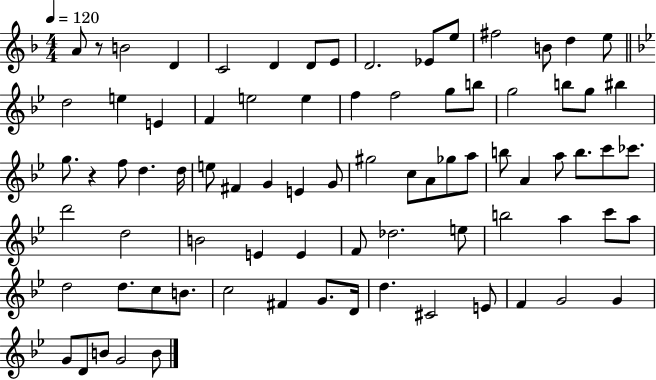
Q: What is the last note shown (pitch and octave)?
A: B4